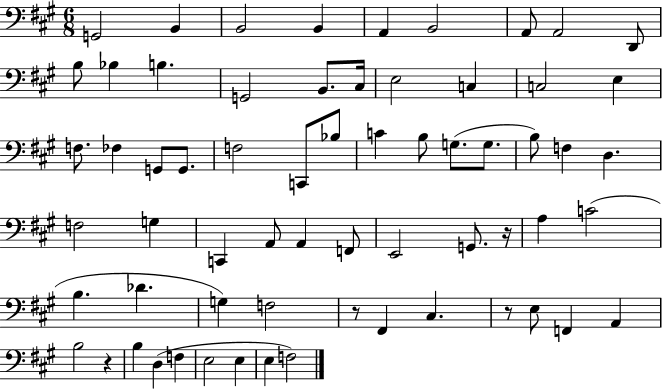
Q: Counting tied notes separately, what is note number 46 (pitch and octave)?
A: G3